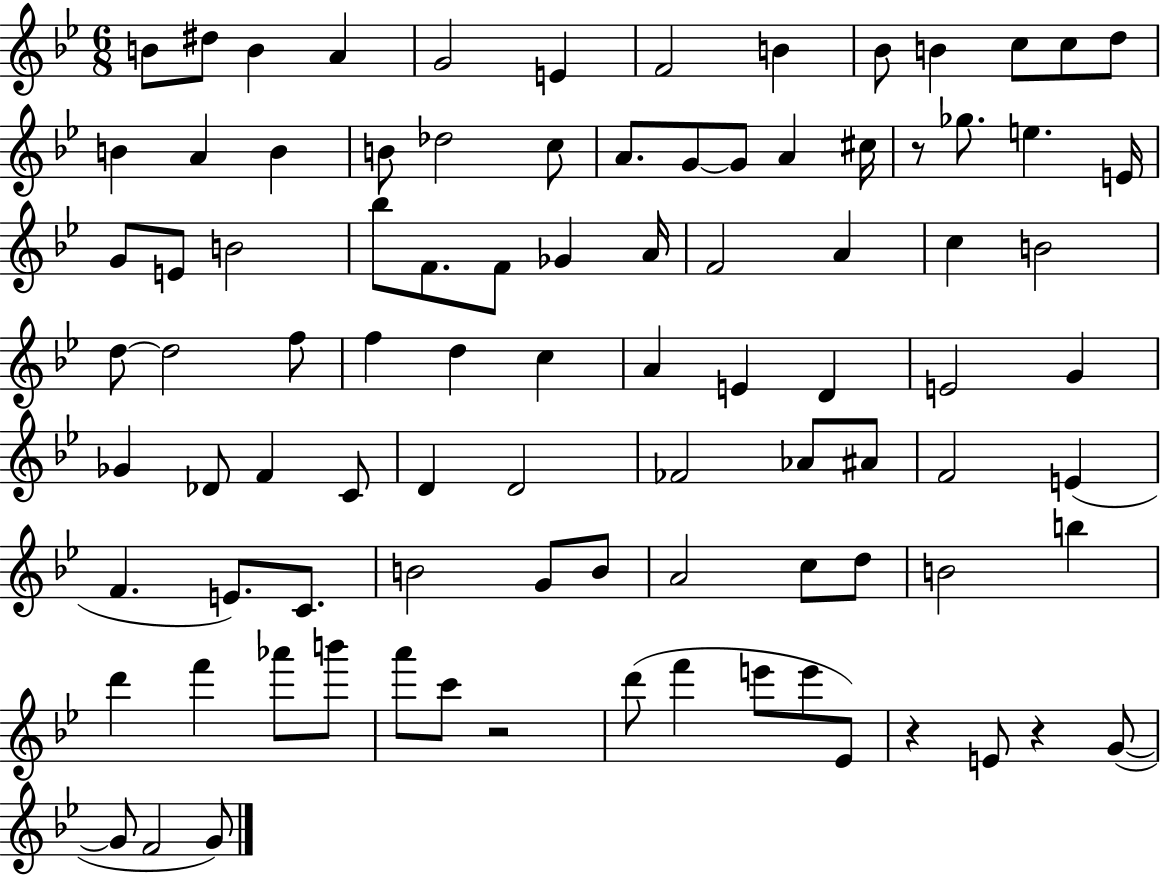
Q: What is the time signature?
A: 6/8